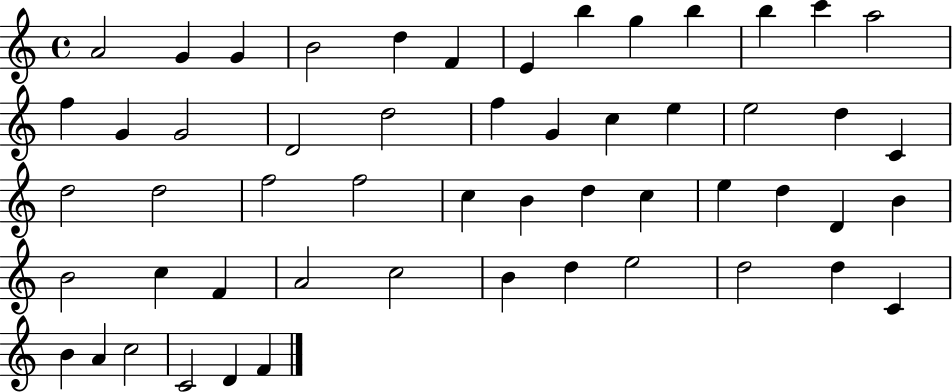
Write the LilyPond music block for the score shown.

{
  \clef treble
  \time 4/4
  \defaultTimeSignature
  \key c \major
  a'2 g'4 g'4 | b'2 d''4 f'4 | e'4 b''4 g''4 b''4 | b''4 c'''4 a''2 | \break f''4 g'4 g'2 | d'2 d''2 | f''4 g'4 c''4 e''4 | e''2 d''4 c'4 | \break d''2 d''2 | f''2 f''2 | c''4 b'4 d''4 c''4 | e''4 d''4 d'4 b'4 | \break b'2 c''4 f'4 | a'2 c''2 | b'4 d''4 e''2 | d''2 d''4 c'4 | \break b'4 a'4 c''2 | c'2 d'4 f'4 | \bar "|."
}